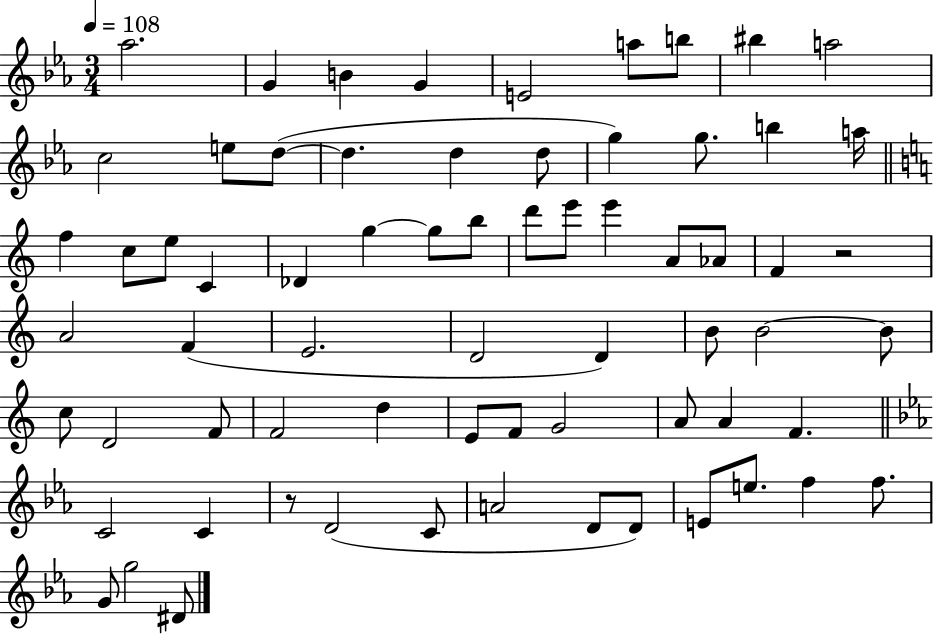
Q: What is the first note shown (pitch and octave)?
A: Ab5